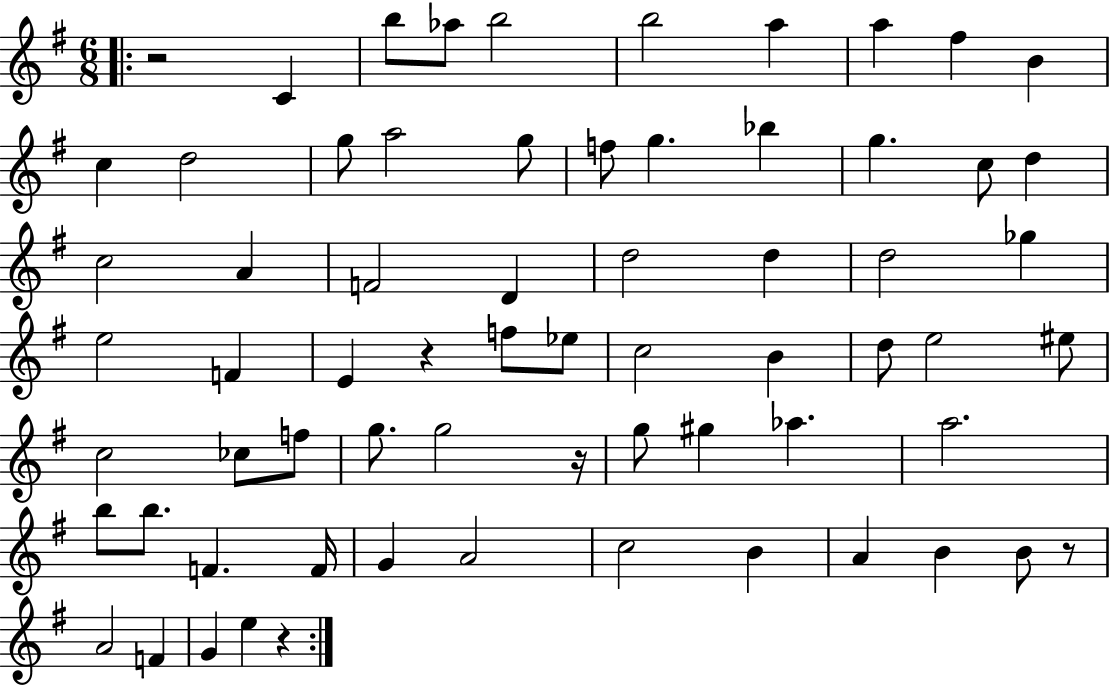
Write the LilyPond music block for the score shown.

{
  \clef treble
  \numericTimeSignature
  \time 6/8
  \key g \major
  \repeat volta 2 { \bar ".|:" r2 c'4 | b''8 aes''8 b''2 | b''2 a''4 | a''4 fis''4 b'4 | \break c''4 d''2 | g''8 a''2 g''8 | f''8 g''4. bes''4 | g''4. c''8 d''4 | \break c''2 a'4 | f'2 d'4 | d''2 d''4 | d''2 ges''4 | \break e''2 f'4 | e'4 r4 f''8 ees''8 | c''2 b'4 | d''8 e''2 eis''8 | \break c''2 ces''8 f''8 | g''8. g''2 r16 | g''8 gis''4 aes''4. | a''2. | \break b''8 b''8. f'4. f'16 | g'4 a'2 | c''2 b'4 | a'4 b'4 b'8 r8 | \break a'2 f'4 | g'4 e''4 r4 | }
}